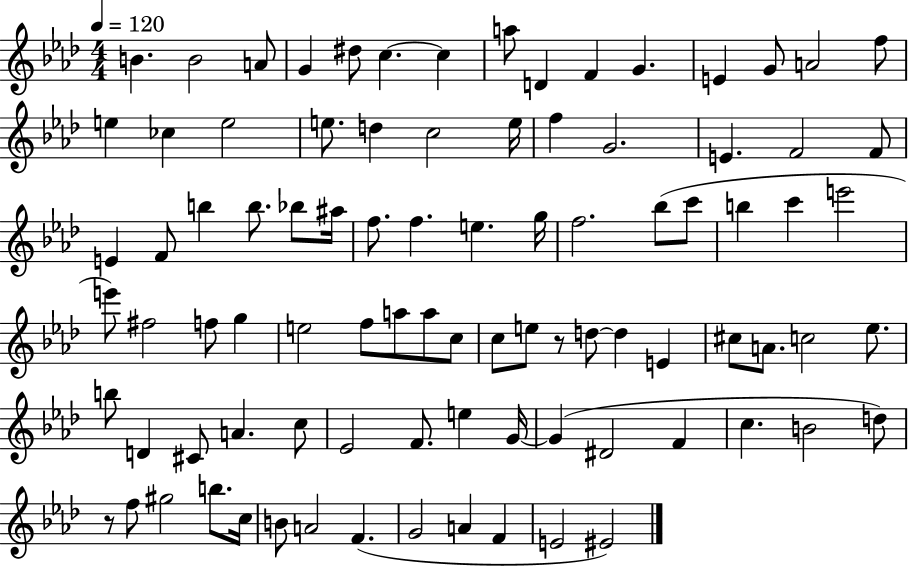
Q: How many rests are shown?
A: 2